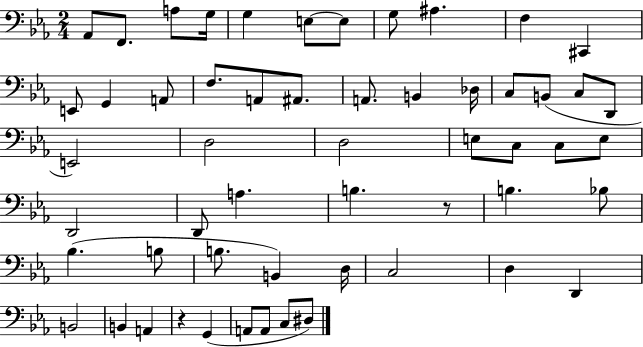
X:1
T:
M:2/4
L:1/8
K:Eb clef=bass
A,, F,,3/2 =A, G,/2 | G,2 =E,- =E, | G, ^A,3 | F,2 ^C,,2 |
=E,, G,,2 =A,, | F,3/2 =A,, ^A,,3/2 | =A,,3/2 =B,,2 _D,/2 | C, (=B,, C, D,, |
=E,,4) | D,4 | D,4 | =E, C, C, =E, |
D,,4 | D,, =A,3 | =B,3 z | =B,3 _B, |
(B,3 =B, | =B,3/2 =B,,2) D,/2 | C,4 | D,2 D,,2 |
=B,,4 | =B,,2 =A,,2 | z2 (G,,2 | =A,, =A,, C, ^D,) |]